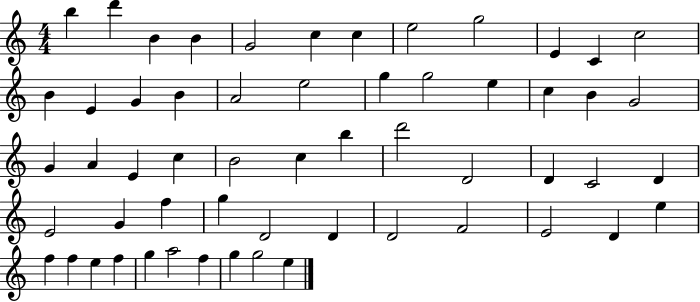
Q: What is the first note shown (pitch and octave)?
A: B5